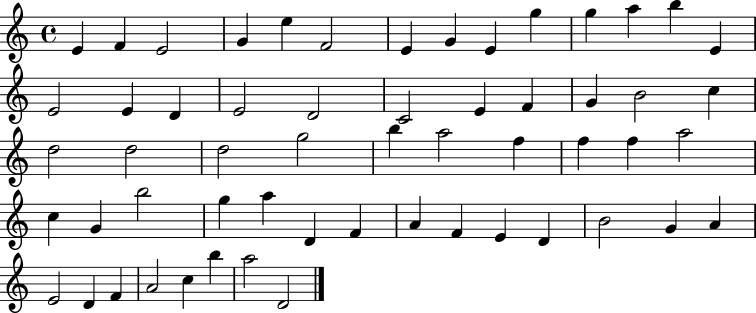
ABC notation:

X:1
T:
M:C
L:1/8
K:C
E2 F2 E4 | G2 e2 F4 | E2 G2 E2 g2 | g2 a2 b2 E2 |
E4 E2 D2 | E4 D4 | C4 E2 F2 | G2 B4 c2 |
d4 d4 | d4 g4 | b2 a4 f2 | f2 f2 a4 |
c2 G2 b4 | g2 a2 D2 F2 | A2 F2 E2 D2 | B4 G2 A2 |
E4 D2 F2 | A4 c2 b2 | a4 D4 |]